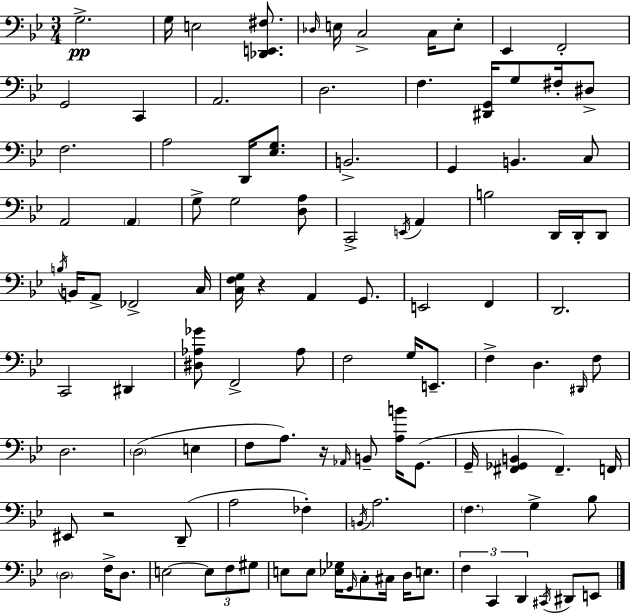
{
  \clef bass
  \numericTimeSignature
  \time 3/4
  \key g \minor
  g2.->\pp | g16 e2 <des, e, fis>8. | \grace { des16 } e16 c2-> c16 e8-. | ees,4 f,2-. | \break g,2 c,4 | a,2. | d2. | f4. <dis, g,>16 g8 fis16-. dis8-> | \break f2. | a2 d,16 <ees g>8. | b,2.-> | g,4 b,4. c8 | \break a,2 \parenthesize a,4 | g8-> g2 <d a>8 | c,2-> \acciaccatura { e,16 } a,4 | b2 d,16 d,16-. d,8 | \break \acciaccatura { b16 } b,16 a,8-> fes,2-> c16 | <c f g>16 r4 a,4 g,8. | e,2 f,4 | d,2. | \break c,2 dis,4 | <dis aes ges'>8 f,2-> aes8 | f2 g16 e,8.-- | f4-> d4. \grace { dis,16 } f8 | \break d2. | \parenthesize d2( e4 | f8 a8.) r16 \grace { aes,16 } b,8-- <a b'>16 g,8.( | g,16-- <fis, ges, b,>4 fis,4.--) f,16 | \break eis,8 r2 d,8--( | a2 fes4-.) | \acciaccatura { b,16 } a2. | \parenthesize f4. g4-> bes8 | \break \parenthesize d2 f16-> d8. | e2~ \tuplet 3/2 { e8 f8 gis8 } | e8 e8 <ees ges>16 \grace { g,16 } c8-. cis16 d16 e8. | \tuplet 3/2 { f4 c,4 d,4 } \acciaccatura { cis,16 } dis,8 e,8 | \break \bar "|."
}